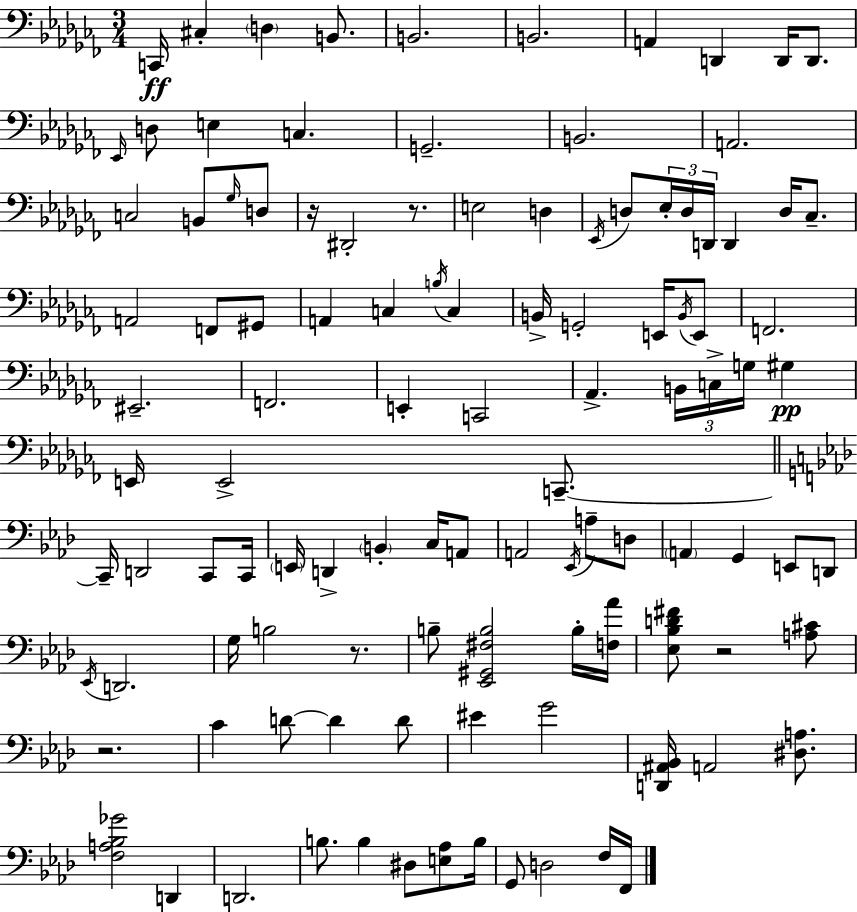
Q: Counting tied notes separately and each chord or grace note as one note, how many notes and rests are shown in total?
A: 110